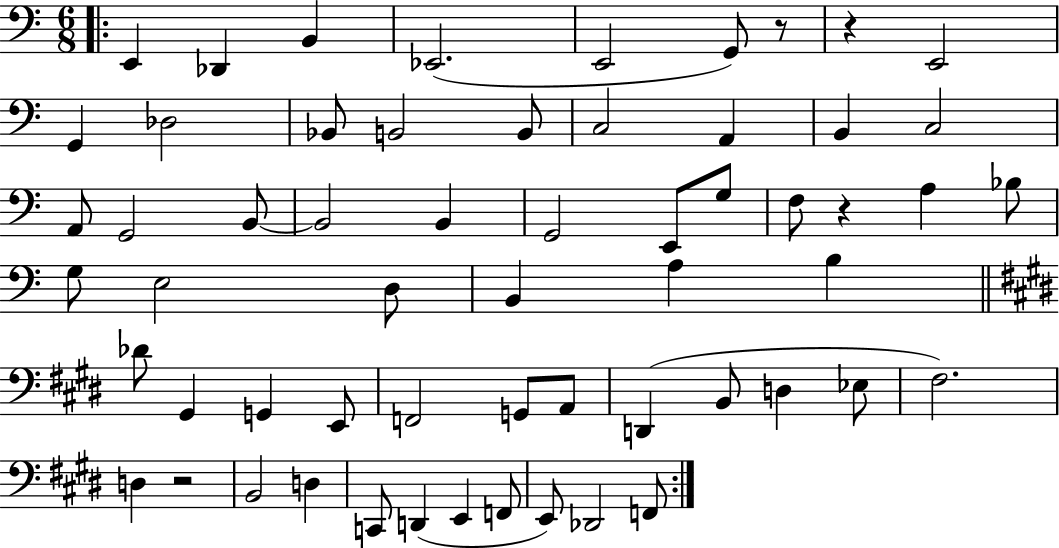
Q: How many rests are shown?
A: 4